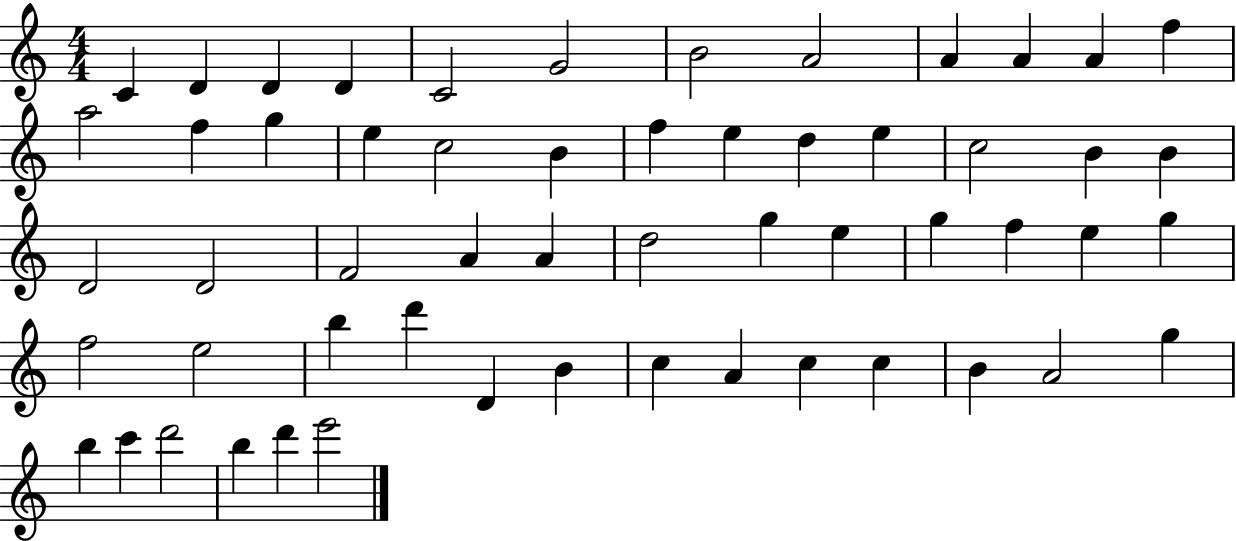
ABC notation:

X:1
T:
M:4/4
L:1/8
K:C
C2 D2 D2 D2 | C4 G4 | B4 A4 | A2 A2 A2 f2 |
a4 f2 g2 | e2 c4 B2 | f2 e2 d2 e2 | c4 B2 B2 |
D4 D4 | F4 A2 A2 | d4 g2 e2 | g2 f2 e2 g2 |
f4 e4 | b2 d'2 D2 B2 | c2 A2 c2 c2 | B2 A4 g2 |
b2 c'2 d'4 | b2 d'2 e'4 |]